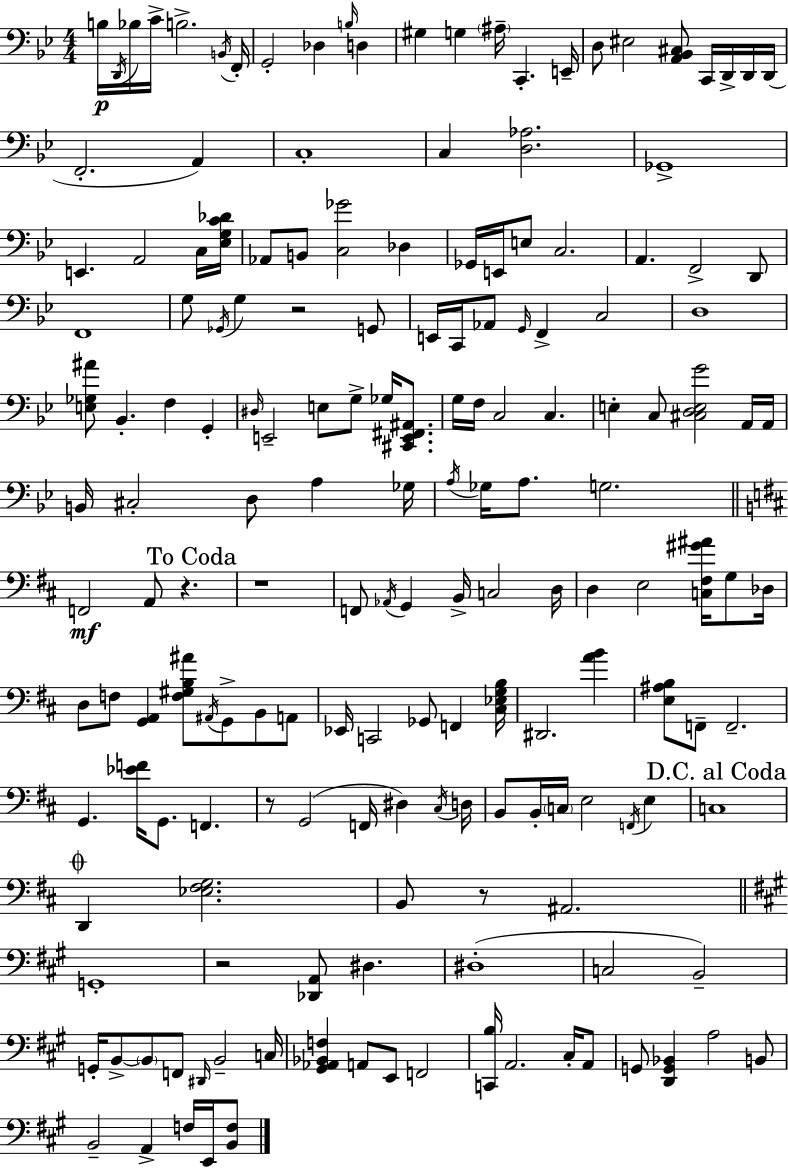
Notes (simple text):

B3/s {D2/s} Bb3/s C4/s B3/h. {B2/s} F2/s G2/h Db3/q {B3/s} D3/q G#3/q G3/q A#3/s C2/q. E2/s D3/e E#3/h [A2,Bb2,C#3]/e C2/s D2/s D2/s D2/s F2/h. A2/q C3/w C3/q [D3,Ab3]/h. Gb2/w E2/q. A2/h C3/s [Eb3,G3,C4,Db4]/s Ab2/e B2/e [C3,Gb4]/h Db3/q Gb2/s E2/s E3/e C3/h. A2/q. F2/h D2/e F2/w G3/e {Gb2/s} G3/q R/h G2/e E2/s C2/s Ab2/e {G2/s} F2/q C3/h D3/w [E3,Gb3,A#4]/e Bb2/q. F3/q G2/q {D#3/s} E2/h E3/e G3/e Gb3/s [C#2,E2,F#2,A#2]/e. G3/s F3/s C3/h C3/q. E3/q C3/e [C#3,D3,E3,G4]/h A2/s A2/s B2/s C#3/h D3/e A3/q Gb3/s {A3/s} Gb3/s A3/e. G3/h. F2/h A2/e R/q. R/w F2/e {Ab2/s} G2/q B2/s C3/h D3/s D3/q E3/h [C3,F#3,G#4,A#4]/s G3/e Db3/s D3/e F3/e [G2,A2]/q [F3,G#3,B3,A#4]/e {A#2/s} G2/e B2/e A2/e Eb2/s C2/h Gb2/e F2/q [C#3,Eb3,G3,B3]/s D#2/h. [A4,B4]/q [E3,A#3,B3]/e F2/e F2/h. G2/q. [Eb4,F4]/s G2/e. F2/q. R/e G2/h F2/s D#3/q {C#3/s} D3/s B2/e B2/s C3/s E3/h {F2/s} E3/q C3/w D2/q [Eb3,F#3,G3]/h. B2/e R/e A#2/h. G2/w R/h [Db2,A2]/e D#3/q. D#3/w C3/h B2/h G2/s B2/e B2/e F2/e {D#2/s} B2/h C3/s [G#2,Ab2,Bb2,F3]/q A2/e E2/e F2/h [C2,B3]/s A2/h. C#3/s A2/e G2/e [D2,G2,Bb2]/q A3/h B2/e B2/h A2/q F3/s E2/s [B2,F3]/e